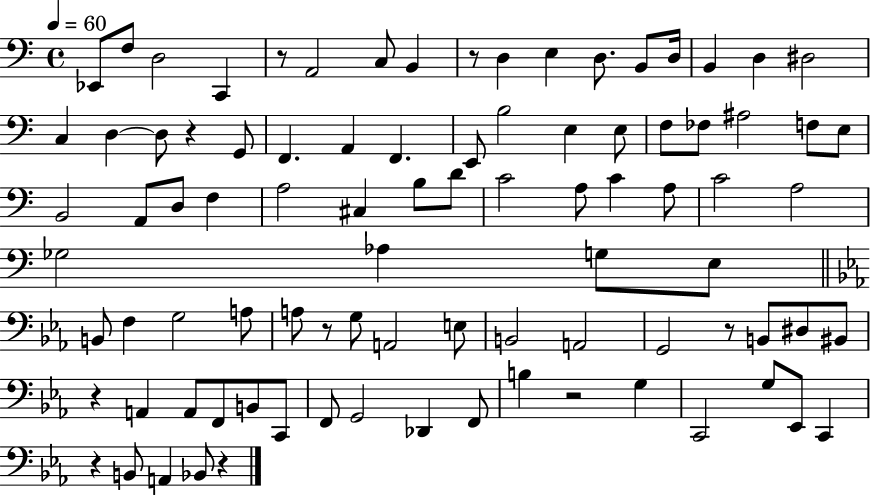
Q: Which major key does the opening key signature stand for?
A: C major